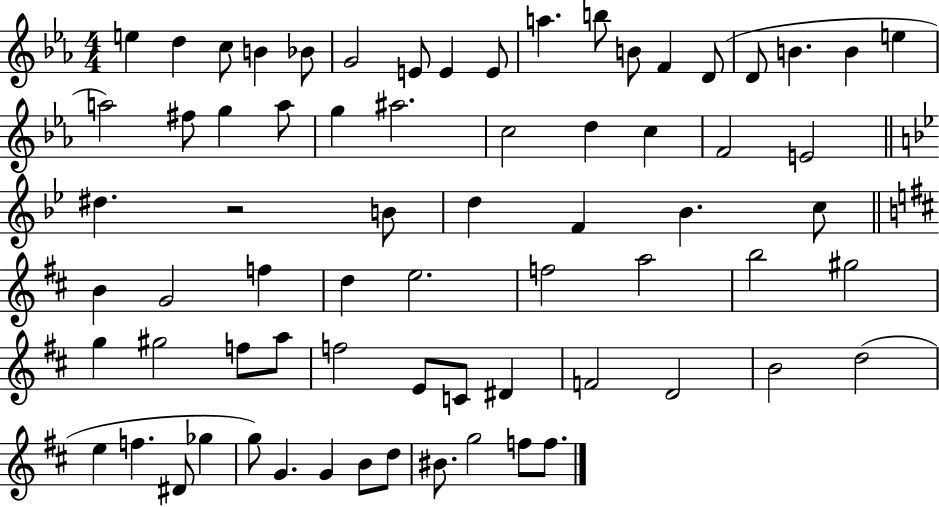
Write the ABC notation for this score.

X:1
T:
M:4/4
L:1/8
K:Eb
=e2 d2 c =B2 _B | G4 =E =E2 =E | =a3 =b =B F2 (D | D =B3 =B2 =e2 |
=a4) ^f g2 =a | g2 ^a6 | c4 d2 c2 | F4 =E4 ||
K:Bb
^d3 z4 =B | d2 F2 B3 c ||
K:Bm
B2 G4 =f2 | d2 e6 | =f4 a4 | b4 ^g4 |
g2 ^g4 =f a | =f4 E =C ^D2 | =F4 D4 | B4 (d4 |
e2 =f3 ^D _g2 | g) G3 G2 B d | ^B3/2 g4 =f =f3/2 |]